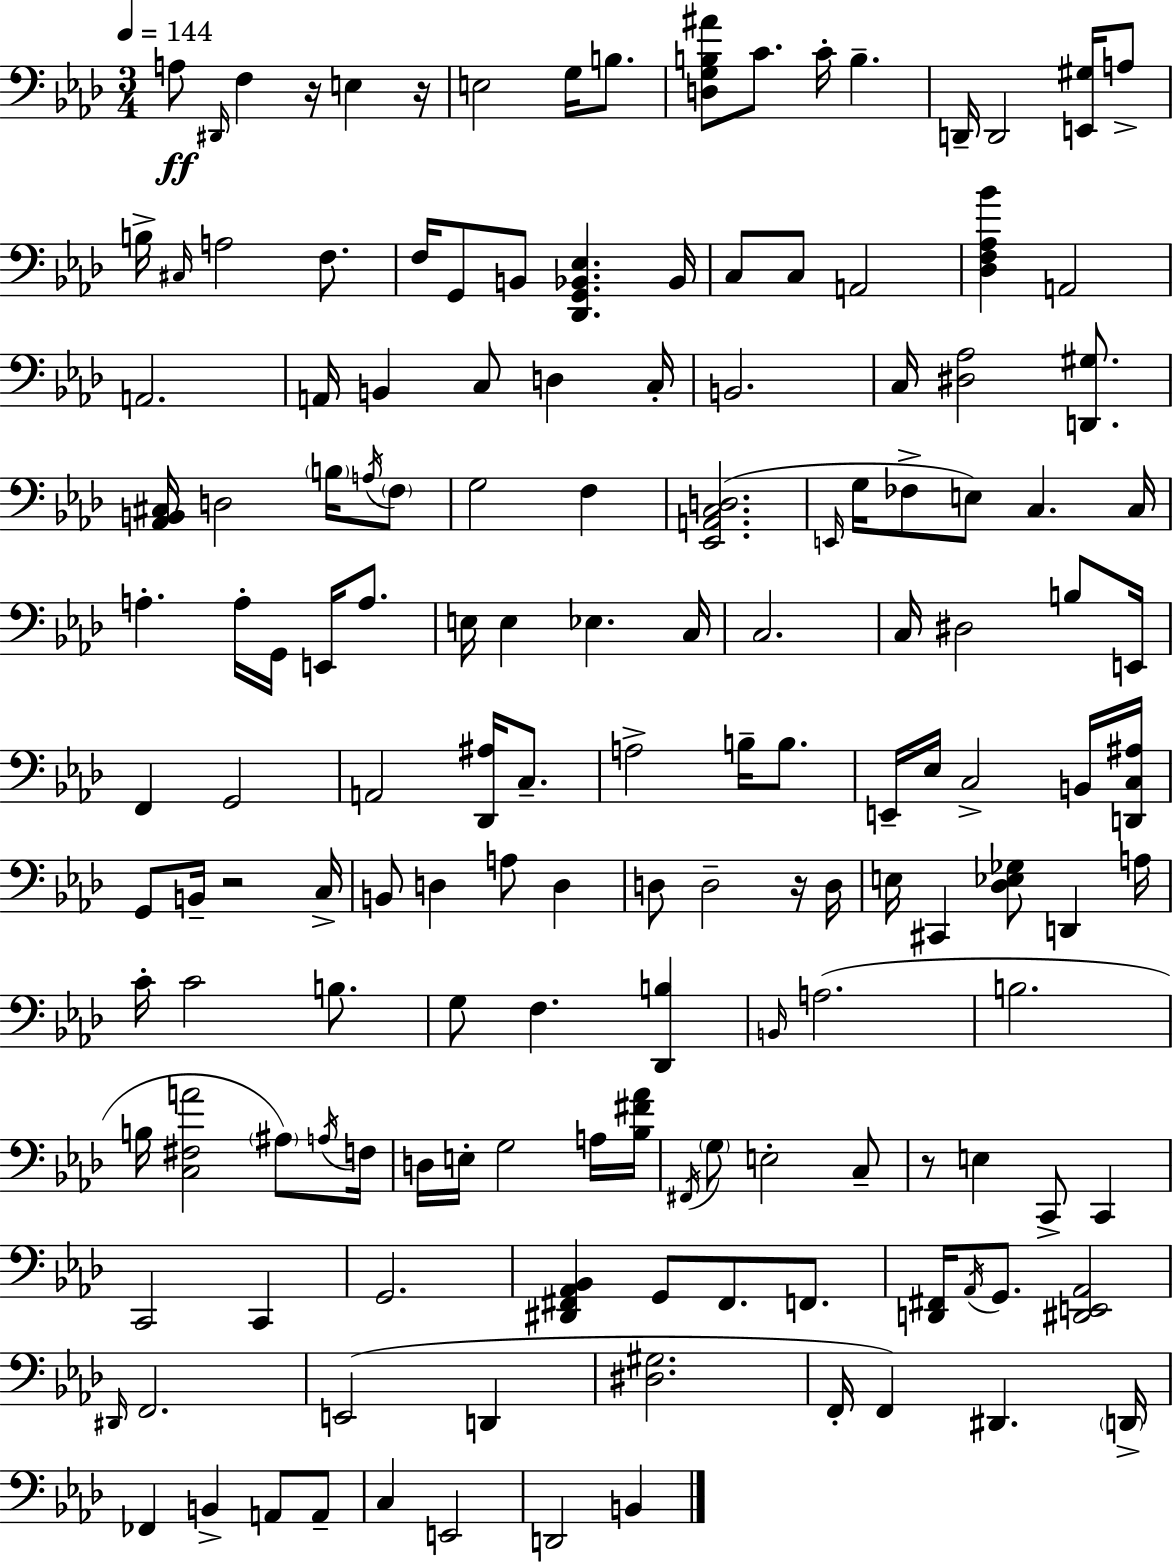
{
  \clef bass
  \numericTimeSignature
  \time 3/4
  \key aes \major
  \tempo 4 = 144
  a8\ff \grace { dis,16 } f4 r16 e4 r16 | e2 g16 b8. | <d g b ais'>8 c'8. c'16-. b4.-- | d,16-- d,2 <e, gis>16 a8-> | \break b16-> \grace { cis16 } a2 f8. | f16 g,8 b,8 <des, g, bes, ees>4. bes,16 | c8 c8 a,2 | <des f aes bes'>4 a,2 | \break a,2. | a,16 b,4 c8 d4 c16-. | b,2. | c16 <dis aes>2 <d, gis>8. | \break <aes, b, cis>16 d2 \parenthesize b16 \acciaccatura { a16 } \parenthesize f8 | g2 f4 | <ees, a, c d>2.( | \grace { e,16 } g16 fes8-> e8) c4. c16 | \break a4.-. a16-. g,16 e,16 a8. | e16 e4 ees4. c16 | c2. | c16 dis2 b8 e,16 | \break f,4 g,2 | a,2 <des, ais>16 c8.-- | a2-> b16-- b8. | e,16-- ees16 c2-> b,16 <d, c ais>16 | \break g,8 b,16-- r2 c16-> | b,8 d4 a8 d4 | d8 d2-- r16 d16 | e16 cis,4 <des ees ges>8 d,4 a16 | \break c'16-. c'2 b8. | g8 f4. <des, b>4 | \grace { b,16 }( a2. | b2. | \break b16 <c fis a'>2 \parenthesize ais8) \acciaccatura { a16 } f16 | d16 e16-. g2 a16 <bes fis' aes'>16 | \acciaccatura { fis,16 } \parenthesize g8 e2-. c8-- | r8 e4 c,8-> c,4 | \break c,2 c,4 | g,2. | <dis, fis, aes, bes,>4 g,8 fis,8. f,8. | <d, fis,>16 \acciaccatura { aes,16 } g,8. <dis, e, aes,>2 | \break \grace { dis,16 } f,2. | e,2( d,4 | <dis gis>2. | f,16-. f,4) dis,4. \parenthesize d,16-> | \break fes,4 b,4-> a,8 a,8-- | c4 e,2 | d,2 b,4 | \bar "|."
}